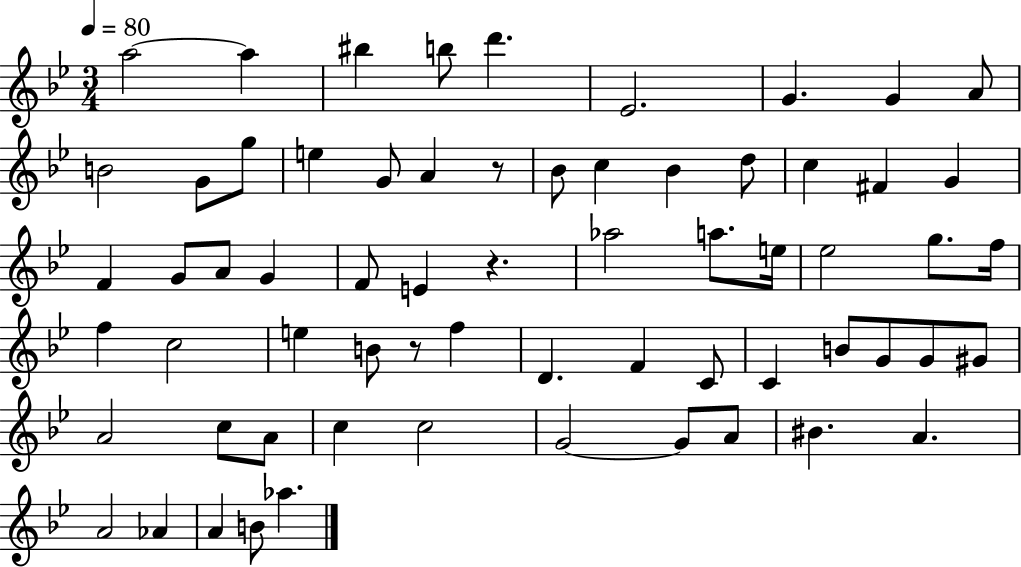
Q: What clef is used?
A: treble